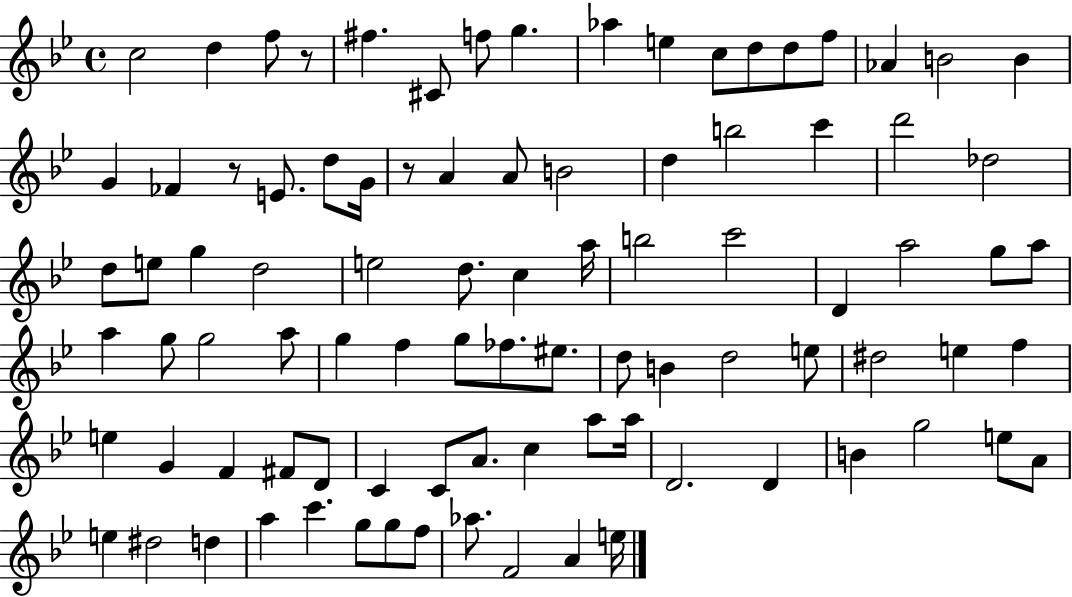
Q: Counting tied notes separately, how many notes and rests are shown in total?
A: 91